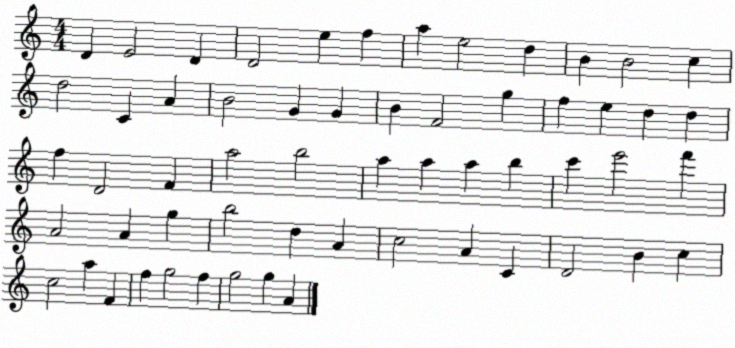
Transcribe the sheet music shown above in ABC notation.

X:1
T:
M:4/4
L:1/8
K:C
D2 E4 D2 | D4 e2 f2 | a2 e4 d2 | B2 B4 c2 |
d4 C2 A2 | B4 G2 G2 | B2 F4 g2 | f2 e2 d2 d2 |
f2 D4 F2 | a4 b4 | a2 a2 a2 b2 | c'2 e'4 f'2 |
A4 A2 g2 | b4 d2 A2 | c4 A2 C2 | D4 B2 c2 |
c4 a2 F2 | f2 g4 f2 | g4 g2 A2 |]